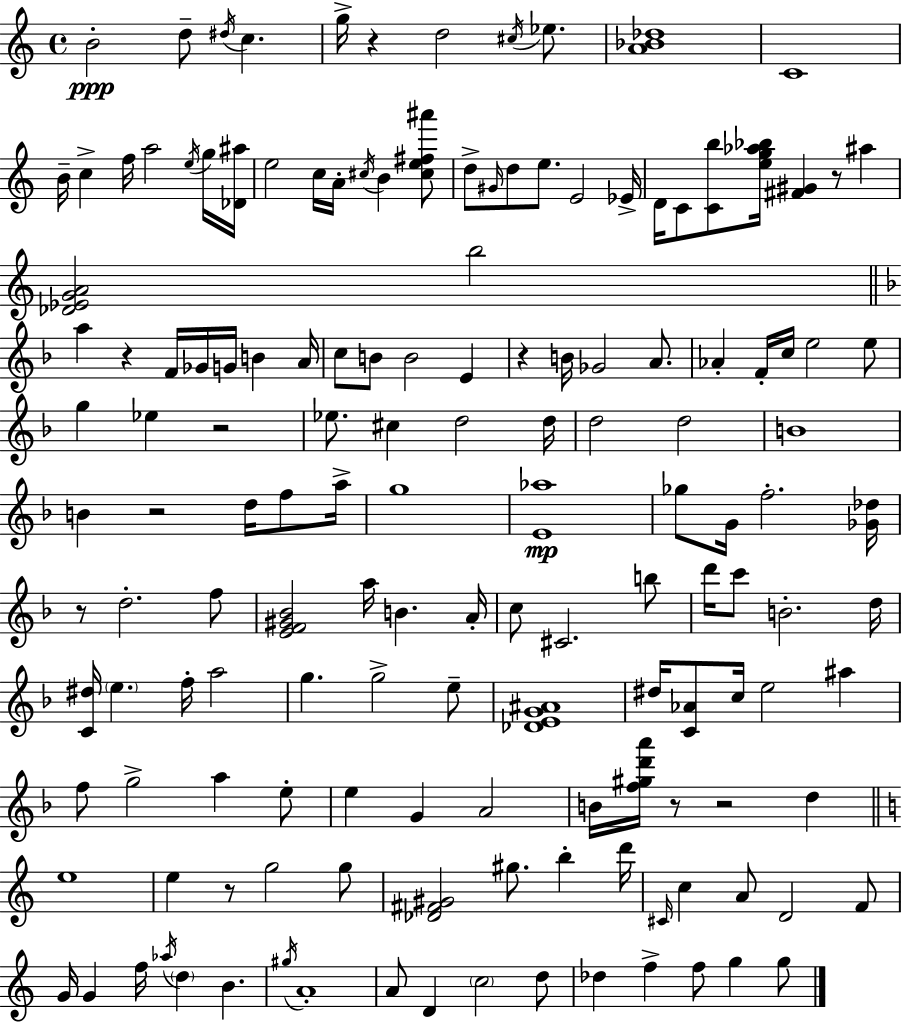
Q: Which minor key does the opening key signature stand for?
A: A minor